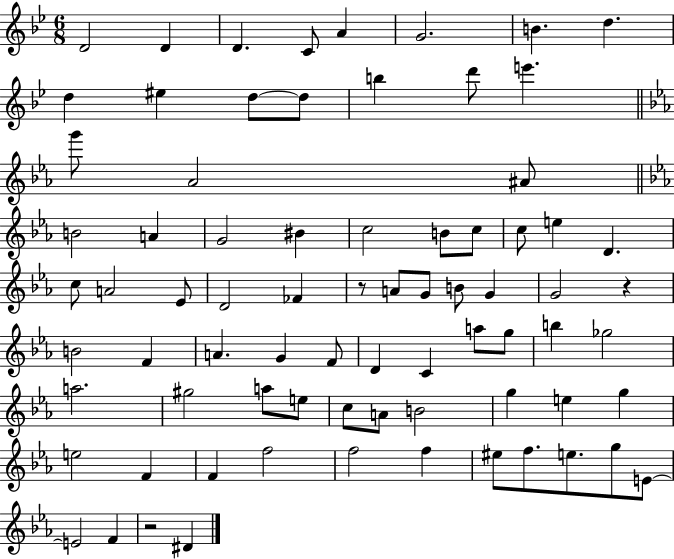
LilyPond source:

{
  \clef treble
  \numericTimeSignature
  \time 6/8
  \key bes \major
  d'2 d'4 | d'4. c'8 a'4 | g'2. | b'4. d''4. | \break d''4 eis''4 d''8~ d''8 | b''4 d'''8 e'''4. | \bar "||" \break \key ees \major g'''8 aes'2 ais'8 | \bar "||" \break \key ees \major b'2 a'4 | g'2 bis'4 | c''2 b'8 c''8 | c''8 e''4 d'4. | \break c''8 a'2 ees'8 | d'2 fes'4 | r8 a'8 g'8 b'8 g'4 | g'2 r4 | \break b'2 f'4 | a'4. g'4 f'8 | d'4 c'4 a''8 g''8 | b''4 ges''2 | \break a''2. | gis''2 a''8 e''8 | c''8 a'8 b'2 | g''4 e''4 g''4 | \break e''2 f'4 | f'4 f''2 | f''2 f''4 | eis''8 f''8. e''8. g''8 e'8~ | \break e'2 f'4 | r2 dis'4 | \bar "|."
}